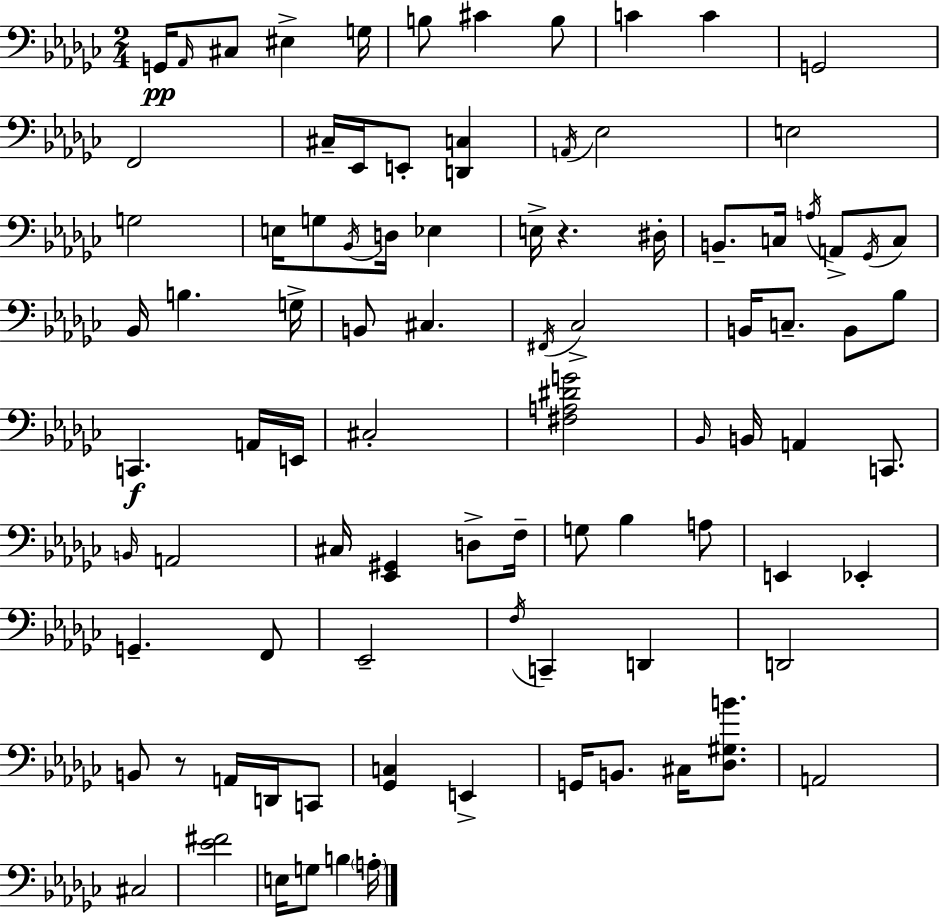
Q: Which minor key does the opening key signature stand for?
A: Eb minor